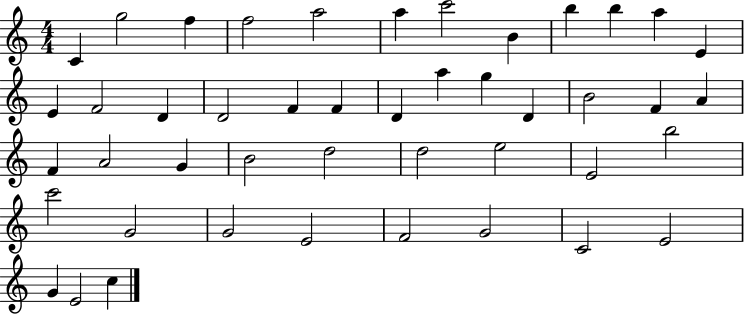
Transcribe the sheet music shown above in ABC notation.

X:1
T:
M:4/4
L:1/8
K:C
C2 g4 f2 | f4 a4 | a2 c'4 B2 | b2 b2 a2 E2 |
E2 F4 D2 | D4 F2 F2 | D2 a2 g2 D2 | B4 F2 A2 |
F2 A4 G2 | B4 d4 | d4 e4 | E4 b4 |
c'4 G4 | G4 E4 | F4 G4 | C4 E4 |
G2 E4 c2 |]